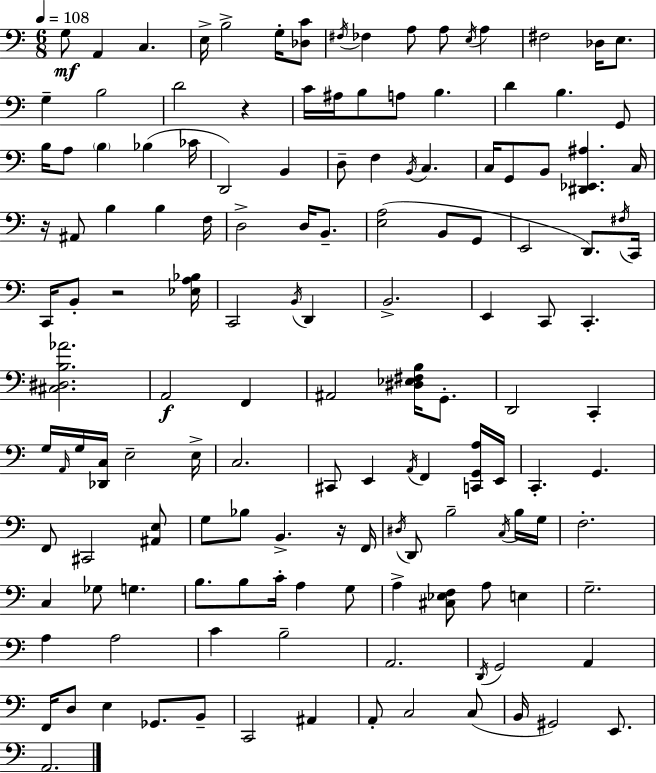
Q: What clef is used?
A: bass